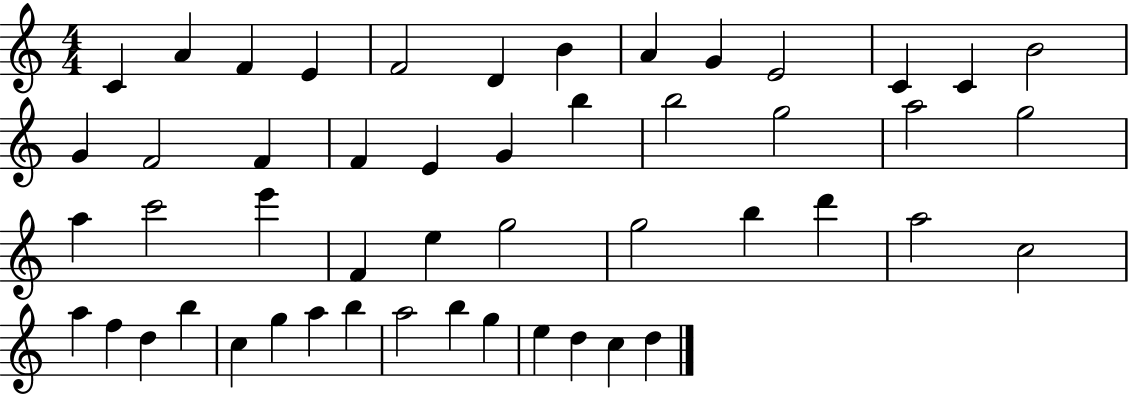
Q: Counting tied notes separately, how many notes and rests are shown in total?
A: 50